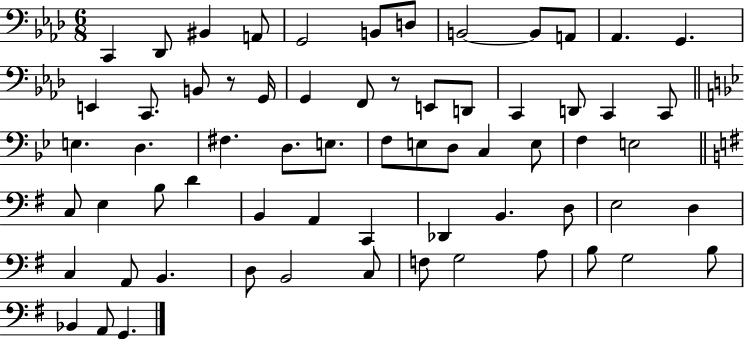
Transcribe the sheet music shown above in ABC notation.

X:1
T:
M:6/8
L:1/8
K:Ab clef=bass
C,,2 D,, ^B,,2 =A,, | G,,4 =B,, =D, | =B,,4- =B,, =A,, | A,,3 G,,3 |
=E,,2 C,,3/2 =B,, z G,,/2 | G,,2 F,, z =E,, =D,, | C,,2 =D,, C,,2 C,, ||
K:Bb clef=bass
=E,3 D,3 | ^F,3 D,3/2 =E,3/2 | F, =E, D, C,2 =E, | F,2 =E,4 ||
K:Em clef=bass
C, E,2 B, D2 | B,,2 A,,2 C,,2 | _D,,2 B,,3 =D, | E,4 D,2 |
C,2 A,, B,,3 | D, B,,4 C, | =F, G,4 A, | B, G,4 B, |
_B,,2 A,, G,,3 |]